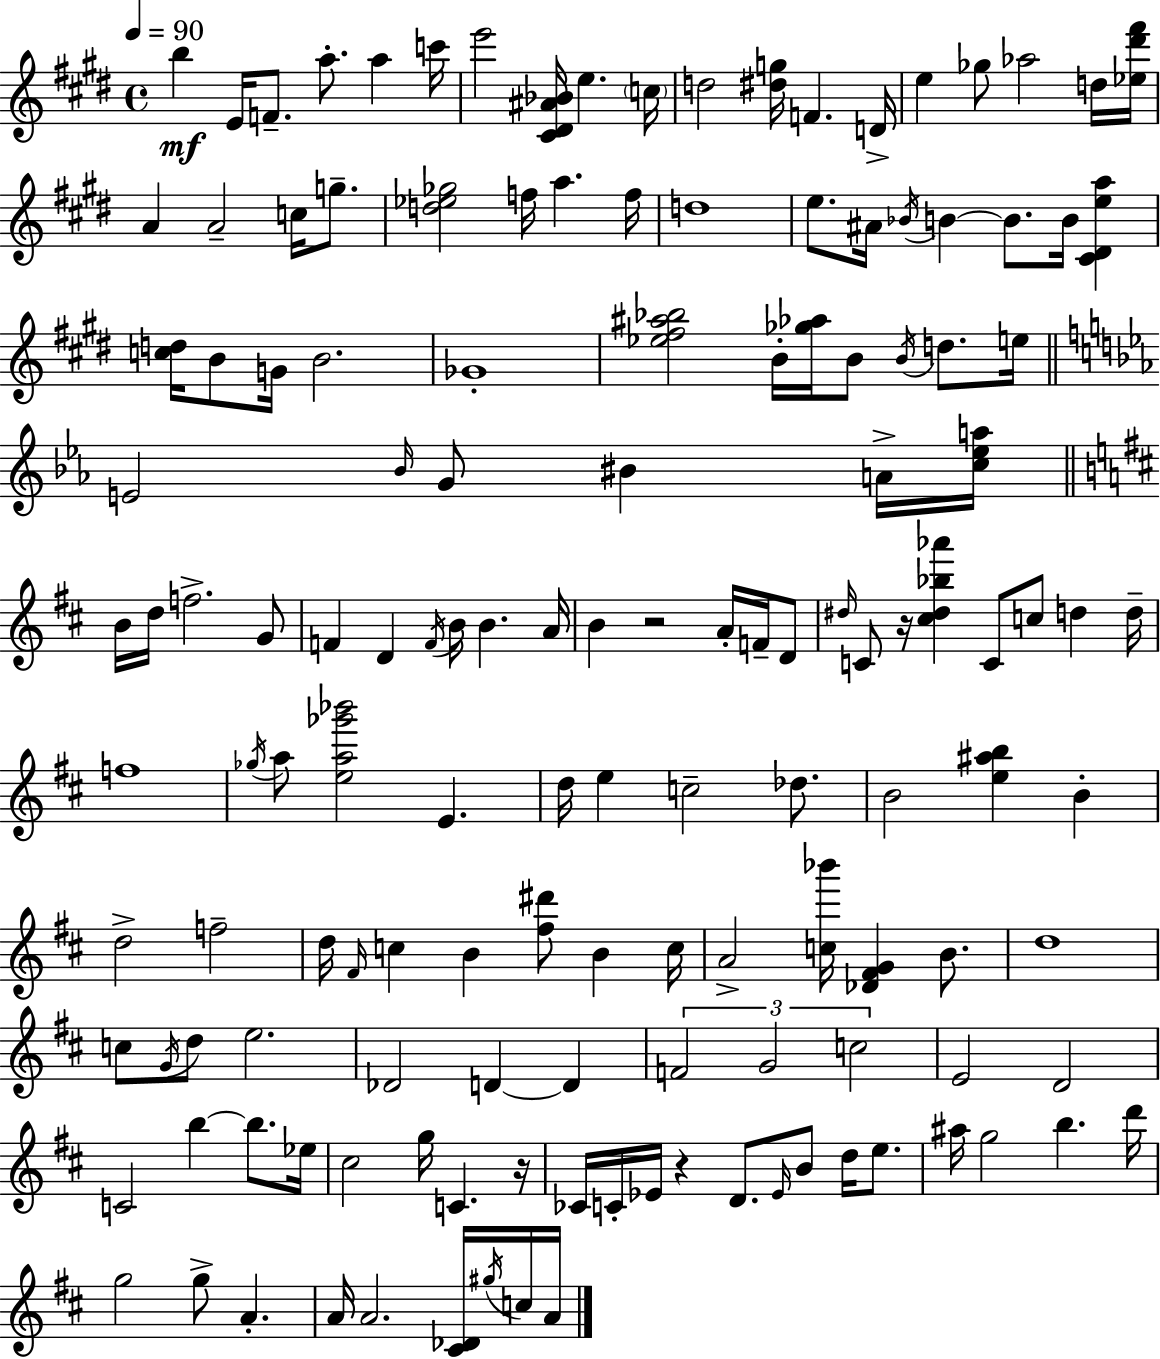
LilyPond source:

{
  \clef treble
  \time 4/4
  \defaultTimeSignature
  \key e \major
  \tempo 4 = 90
  b''4\mf e'16 f'8.-- a''8.-. a''4 c'''16 | e'''2 <cis' dis' ais' bes'>16 e''4. \parenthesize c''16 | d''2 <dis'' g''>16 f'4. d'16-> | e''4 ges''8 aes''2 d''16 <ees'' dis''' fis'''>16 | \break a'4 a'2-- c''16 g''8.-- | <d'' ees'' ges''>2 f''16 a''4. f''16 | d''1 | e''8. ais'16 \acciaccatura { bes'16 } b'4~ b'8. b'16 <cis' dis' e'' a''>4 | \break <c'' d''>16 b'8 g'16 b'2. | ges'1-. | <ees'' fis'' ais'' bes''>2 b'16-. <ges'' aes''>16 b'8 \acciaccatura { b'16 } d''8. e''16 | \bar "||" \break \key ees \major e'2 \grace { bes'16 } g'8 bis'4 a'16-> <c'' ees'' a''>16 | \bar "||" \break \key b \minor b'16 d''16 f''2.-> g'8 | f'4 d'4 \acciaccatura { f'16 } b'16 b'4. a'16 | b'4 r2 a'16-. f'16-- d'8 | \grace { dis''16 } c'8 r16 <cis'' dis'' bes'' aes'''>4 c'8 c''8 d''4 d''16-- | \break f''1 | \acciaccatura { ges''16 } a''8 <e'' a'' ges''' bes'''>2 e'4. | d''16 e''4 c''2-- des''8. | b'2 <e'' ais'' b''>4 b'4-. | \break d''2-> f''2-- | d''16 \grace { fis'16 } c''4 b'4 <fis'' dis'''>8 b'4 c''16 | a'2-> <c'' bes'''>16 <des' fis' g'>4 b'8. | d''1 | \break c''8 \acciaccatura { g'16 } d''8 e''2. | des'2 d'4~ d'4 | \tuplet 3/2 { f'2 g'2 c''2 } | e'2 d'2 | \break c'2 b''4~ b''8. ees''16 | cis''2 g''16 c'4. r16 | ces'16 c'16-. ees'16 r4 d'8. \grace { ees'16 } b'8 d''16 e''8. | ais''16 g''2 b''4. d'''16 | \break g''2 g''8-> a'4.-. | a'16 a'2. <cis' des'>16 \acciaccatura { gis''16 } c''16 a'16 | \bar "|."
}